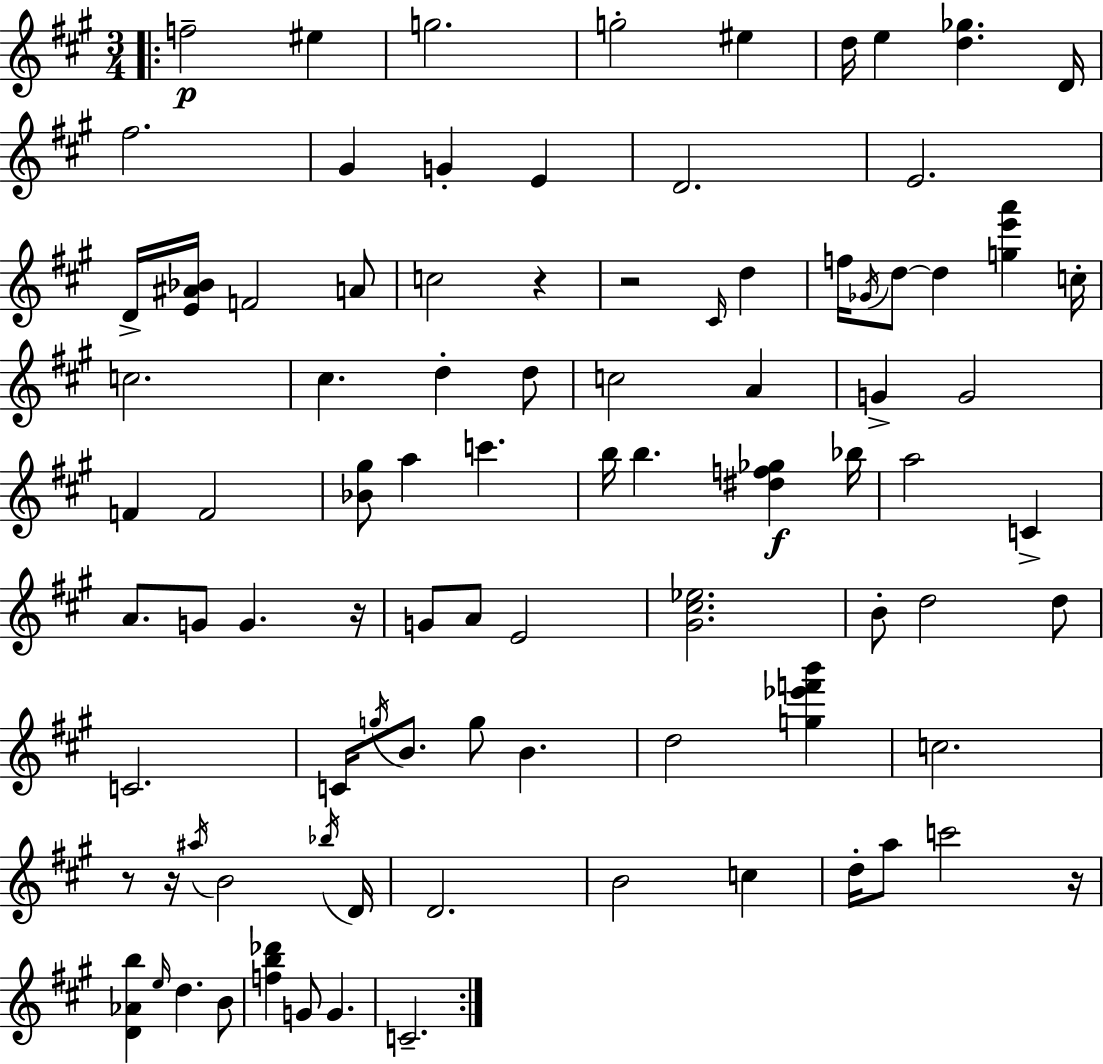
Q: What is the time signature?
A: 3/4